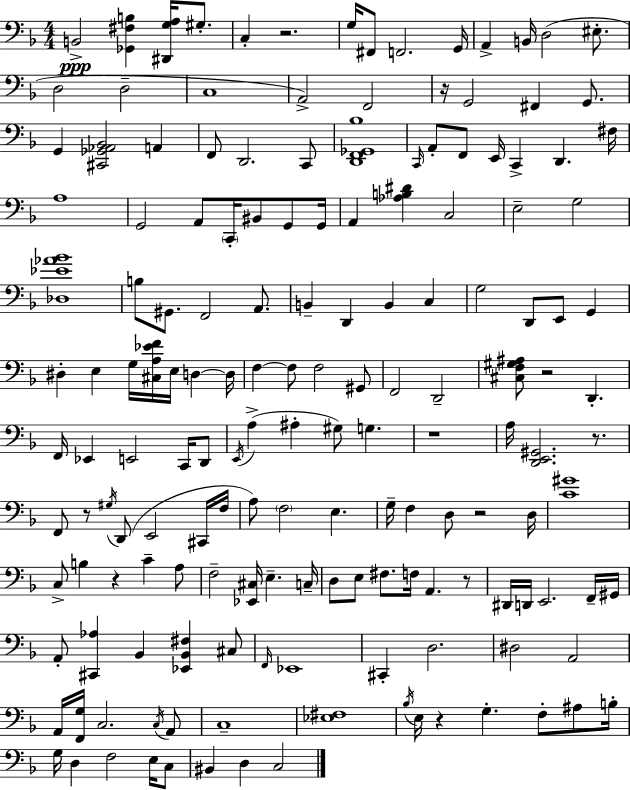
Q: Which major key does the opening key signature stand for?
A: F major